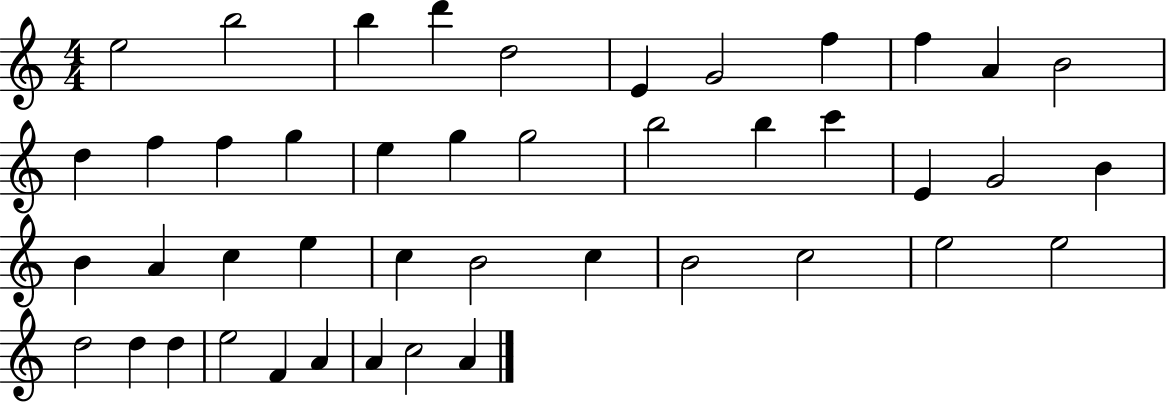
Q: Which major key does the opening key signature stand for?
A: C major